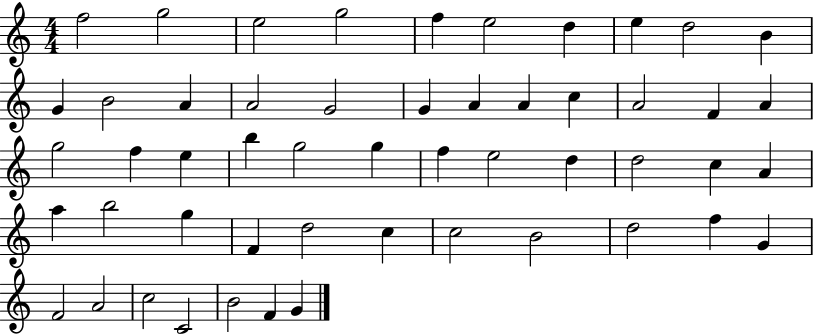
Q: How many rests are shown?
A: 0